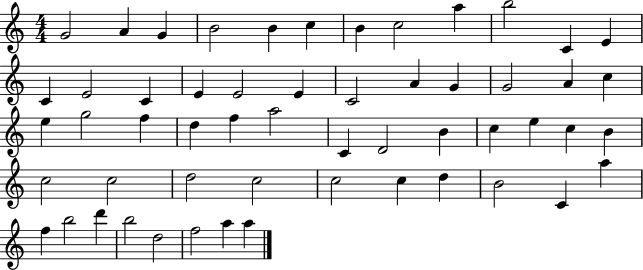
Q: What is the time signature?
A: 4/4